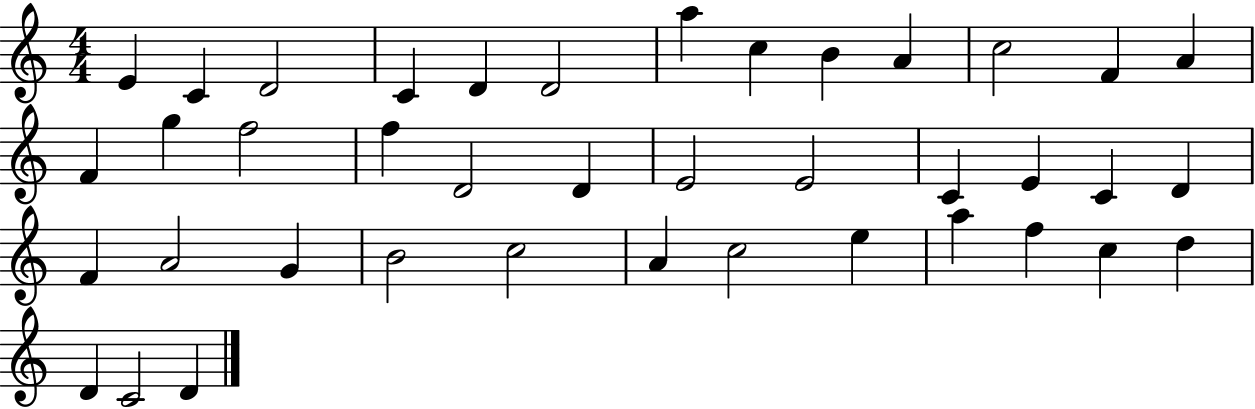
{
  \clef treble
  \numericTimeSignature
  \time 4/4
  \key c \major
  e'4 c'4 d'2 | c'4 d'4 d'2 | a''4 c''4 b'4 a'4 | c''2 f'4 a'4 | \break f'4 g''4 f''2 | f''4 d'2 d'4 | e'2 e'2 | c'4 e'4 c'4 d'4 | \break f'4 a'2 g'4 | b'2 c''2 | a'4 c''2 e''4 | a''4 f''4 c''4 d''4 | \break d'4 c'2 d'4 | \bar "|."
}